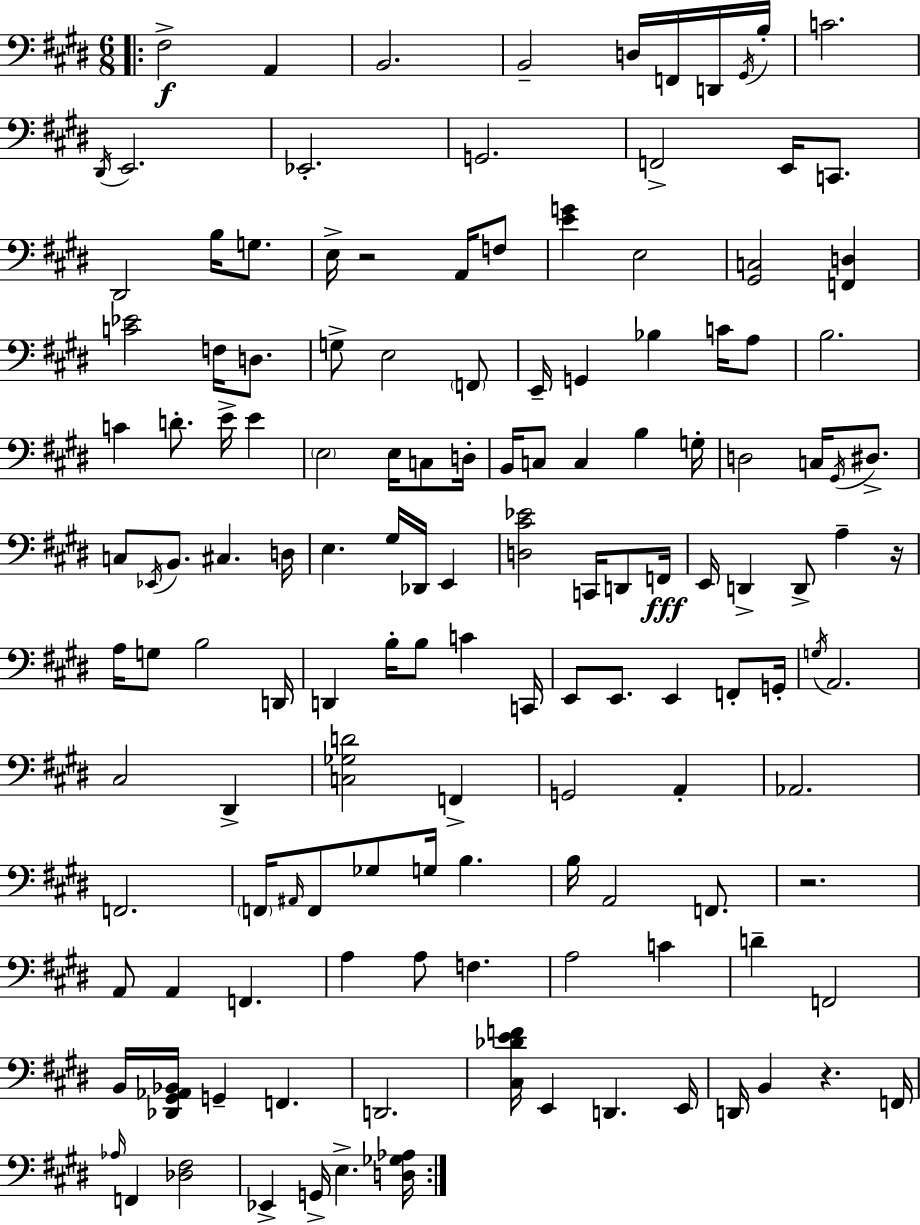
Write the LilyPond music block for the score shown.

{
  \clef bass
  \numericTimeSignature
  \time 6/8
  \key e \major
  \repeat volta 2 { \bar ".|:" fis2->\f a,4 | b,2. | b,2-- d16 f,16 d,16 \acciaccatura { gis,16 } b16-. | c'2. | \break \acciaccatura { dis,16 } e,2. | ees,2.-. | g,2. | f,2-> e,16 c,8. | \break dis,2 b16 g8. | e16-> r2 a,16 f8 | <e' g'>4 e2 | <gis, c>2 <f, d>4 | \break <c' ees'>2 f16 d8. | g8-> e2 \parenthesize f,8 | e,16-- g,4 bes4 c'16 a8 | b2. | \break c'4 d'8.-. e'16-> e'4 | \parenthesize e2 e16 c8 d16-. | b,16 c8 c4 b4 g16-. | d2 c16 \acciaccatura { gis,16 } dis8.-> | \break c8 \acciaccatura { ees,16 } b,8. cis4. d16 | e4. gis16 des,16 e,4 | <d cis' ees'>2 c,16 d,8 f,16\fff | e,16 d,4-> d,8-> a4-- r16 | \break a16 g8 b2 d,16 | d,4 b16-. b8 c'4 c,16 | e,8 e,8. e,4 f,8-. g,16-. | \acciaccatura { g16 } a,2. | \break cis2 dis,4-> | <c ges d'>2 f,4-> | g,2 a,4-. | aes,2. | \break f,2. | \parenthesize f,16 \grace { ais,16 } f,8 ges8 g16 b4. | b16 a,2 f,8. | r2. | \break a,8 a,4 f,4. | a4 a8 f4. | a2 c'4 | d'4-- f,2 | \break b,16 <des, gis, aes, bes,>16 g,4-- f,4. | d,2. | <cis des' e' f'>16 e,4 d,4. e,16 | d,16 b,4 r4. f,16 | \break \grace { aes16 } f,4 <des fis>2 | ees,4-> g,16-> e4.-> <d ges aes>16 | }
}